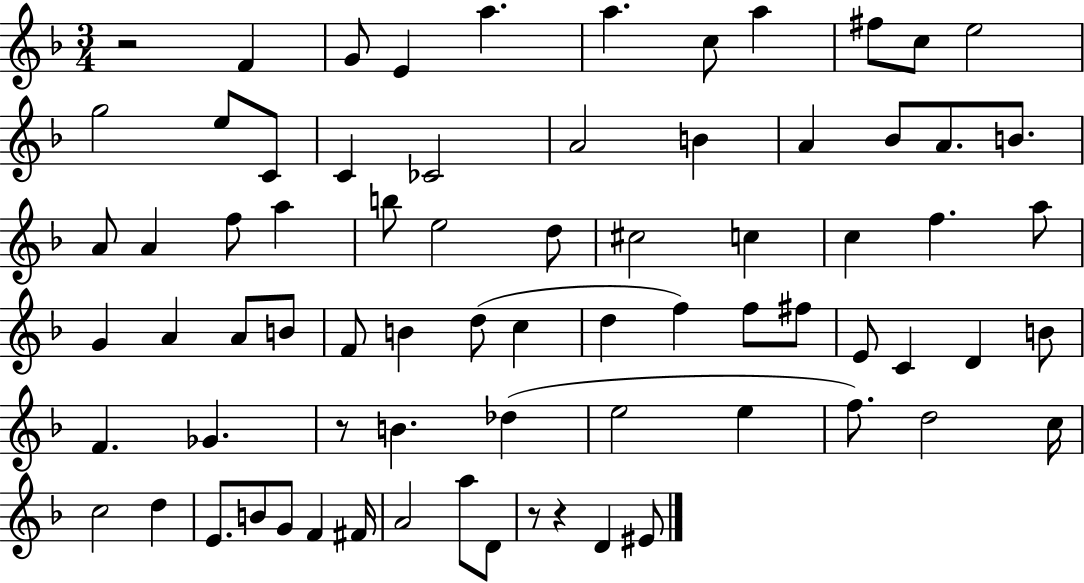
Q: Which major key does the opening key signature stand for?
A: F major